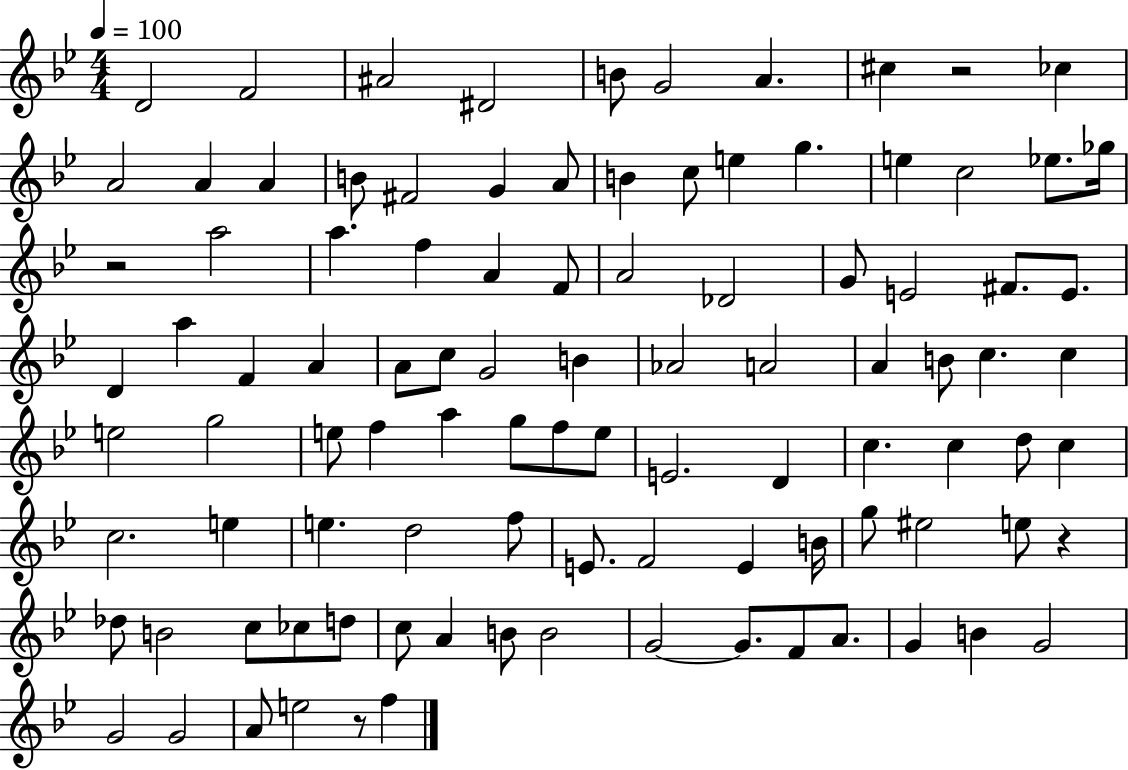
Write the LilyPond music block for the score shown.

{
  \clef treble
  \numericTimeSignature
  \time 4/4
  \key bes \major
  \tempo 4 = 100
  d'2 f'2 | ais'2 dis'2 | b'8 g'2 a'4. | cis''4 r2 ces''4 | \break a'2 a'4 a'4 | b'8 fis'2 g'4 a'8 | b'4 c''8 e''4 g''4. | e''4 c''2 ees''8. ges''16 | \break r2 a''2 | a''4. f''4 a'4 f'8 | a'2 des'2 | g'8 e'2 fis'8. e'8. | \break d'4 a''4 f'4 a'4 | a'8 c''8 g'2 b'4 | aes'2 a'2 | a'4 b'8 c''4. c''4 | \break e''2 g''2 | e''8 f''4 a''4 g''8 f''8 e''8 | e'2. d'4 | c''4. c''4 d''8 c''4 | \break c''2. e''4 | e''4. d''2 f''8 | e'8. f'2 e'4 b'16 | g''8 eis''2 e''8 r4 | \break des''8 b'2 c''8 ces''8 d''8 | c''8 a'4 b'8 b'2 | g'2~ g'8. f'8 a'8. | g'4 b'4 g'2 | \break g'2 g'2 | a'8 e''2 r8 f''4 | \bar "|."
}